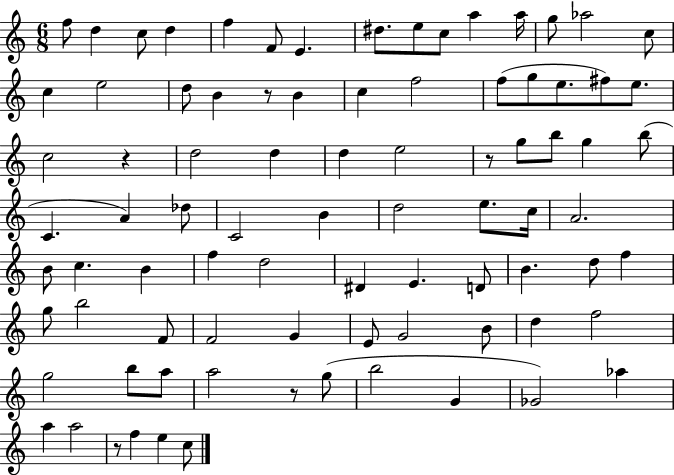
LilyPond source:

{
  \clef treble
  \numericTimeSignature
  \time 6/8
  \key c \major
  f''8 d''4 c''8 d''4 | f''4 f'8 e'4. | dis''8. e''8 c''8 a''4 a''16 | g''8 aes''2 c''8 | \break c''4 e''2 | d''8 b'4 r8 b'4 | c''4 f''2 | f''8( g''8 e''8. fis''8) e''8. | \break c''2 r4 | d''2 d''4 | d''4 e''2 | r8 g''8 b''8 g''4 b''8( | \break c'4. a'4) des''8 | c'2 b'4 | d''2 e''8. c''16 | a'2. | \break b'8 c''4. b'4 | f''4 d''2 | dis'4 e'4. d'8 | b'4. d''8 f''4 | \break g''8 b''2 f'8 | f'2 g'4 | e'8 g'2 b'8 | d''4 f''2 | \break g''2 b''8 a''8 | a''2 r8 g''8( | b''2 g'4 | ges'2) aes''4 | \break a''4 a''2 | r8 f''4 e''4 c''8 | \bar "|."
}